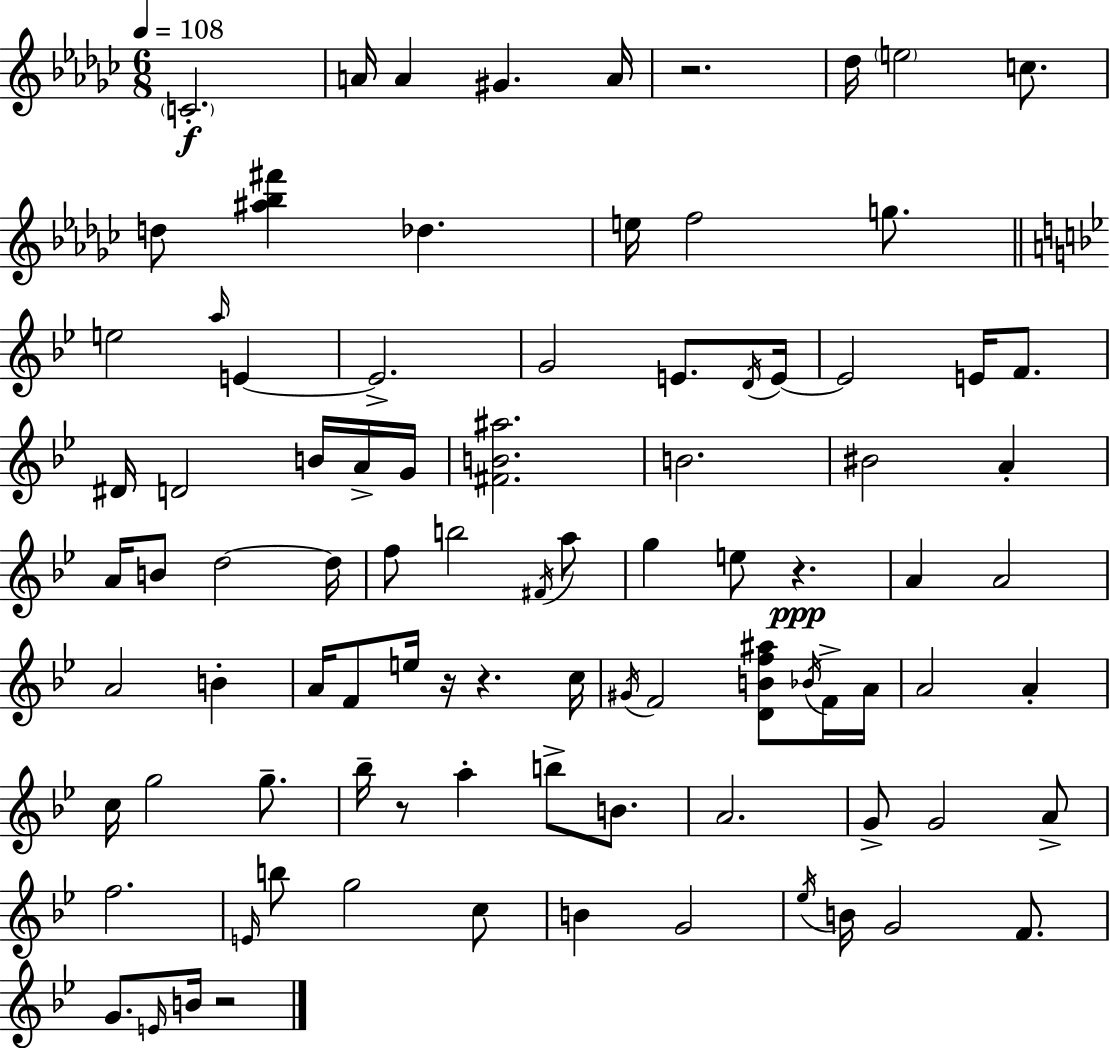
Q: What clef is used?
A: treble